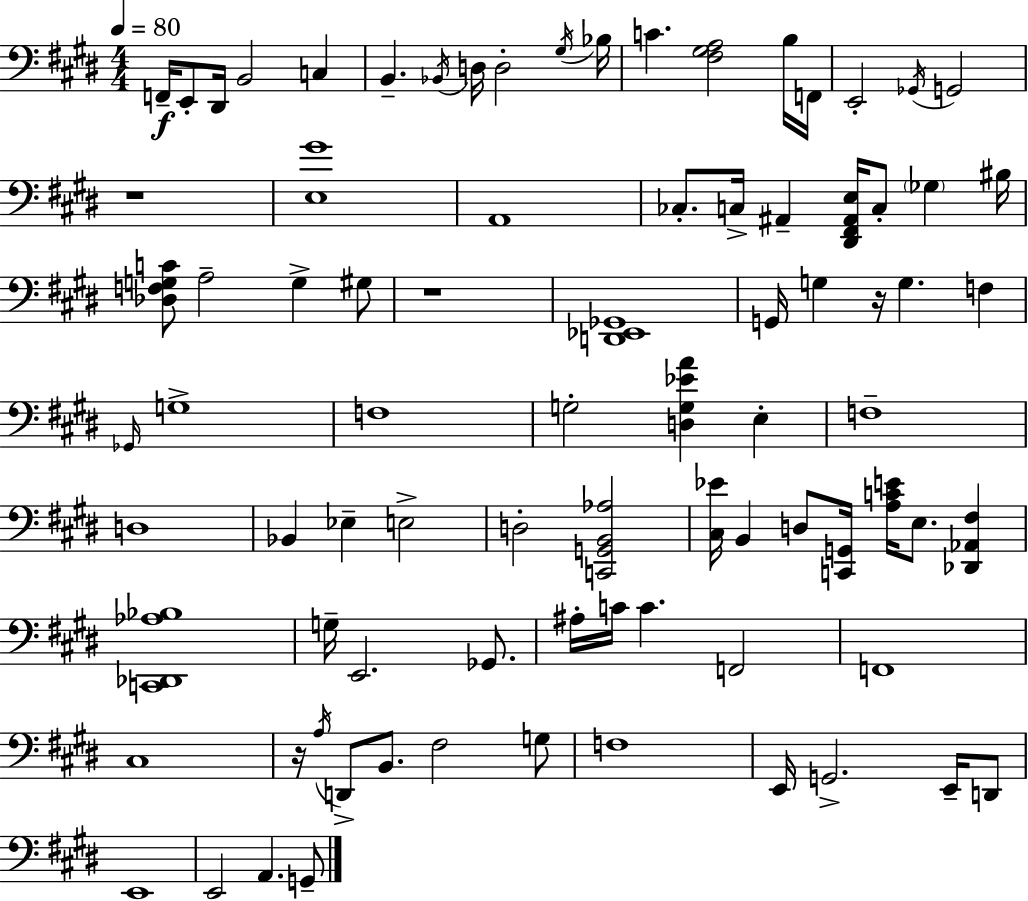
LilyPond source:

{
  \clef bass
  \numericTimeSignature
  \time 4/4
  \key e \major
  \tempo 4 = 80
  f,16--\f e,8-. dis,16 b,2 c4 | b,4.-- \acciaccatura { bes,16 } d16 d2-. \acciaccatura { gis16 } bes16 | c'4. <fis gis a>2 b16 f,16 | e,2-. \acciaccatura { ges,16 } g,2 | \break r1 | <e gis'>1 | a,1 | ces8.-. c16-> ais,4-- <dis, fis, ais, e>16 c8-. \parenthesize ges4 bis16 | \break <des f g c'>8 a2-- g4-> gis8 | r1 | <d, ees, ges,>1 | g,16 g4 r16 g4. f4 | \break \grace { ges,16 } g1-> | f1 | g2-. <d g ees' a'>4 e4-. | f1-- | \break d1 | bes,4 ees4-- e2-> | d2-. <c, g, b, aes>2 | <cis ees'>16 b,4 d8 <c, g,>16 <a c' e'>16 e8. <des, aes, fis>4 | \break <c, des, aes bes>1 | g16-- e,2. ges,8. | ais16-. c'16 c'4. f,2 | f,1 | \break cis1 | r16 \acciaccatura { a16 } d,8-> b,8. fis2 g8 | f1 | e,16 g,2.-> e,16-- d,8 | \break e,1 | e,2 a,4. g,8-- | \bar "|."
}